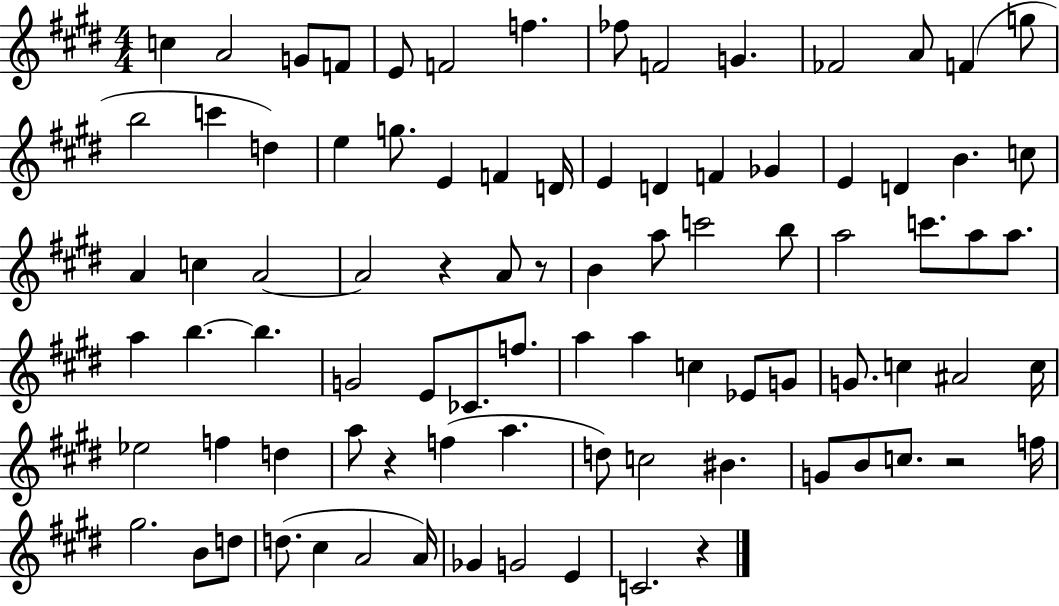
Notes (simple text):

C5/q A4/h G4/e F4/e E4/e F4/h F5/q. Fb5/e F4/h G4/q. Fb4/h A4/e F4/q G5/e B5/h C6/q D5/q E5/q G5/e. E4/q F4/q D4/s E4/q D4/q F4/q Gb4/q E4/q D4/q B4/q. C5/e A4/q C5/q A4/h A4/h R/q A4/e R/e B4/q A5/e C6/h B5/e A5/h C6/e. A5/e A5/e. A5/q B5/q. B5/q. G4/h E4/e Cb4/e. F5/e. A5/q A5/q C5/q Eb4/e G4/e G4/e. C5/q A#4/h C5/s Eb5/h F5/q D5/q A5/e R/q F5/q A5/q. D5/e C5/h B#4/q. G4/e B4/e C5/e. R/h F5/s G#5/h. B4/e D5/e D5/e. C#5/q A4/h A4/s Gb4/q G4/h E4/q C4/h. R/q